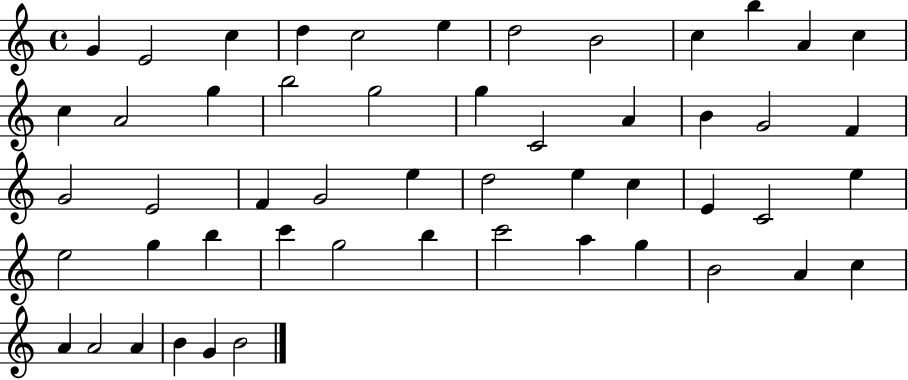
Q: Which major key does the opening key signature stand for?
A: C major